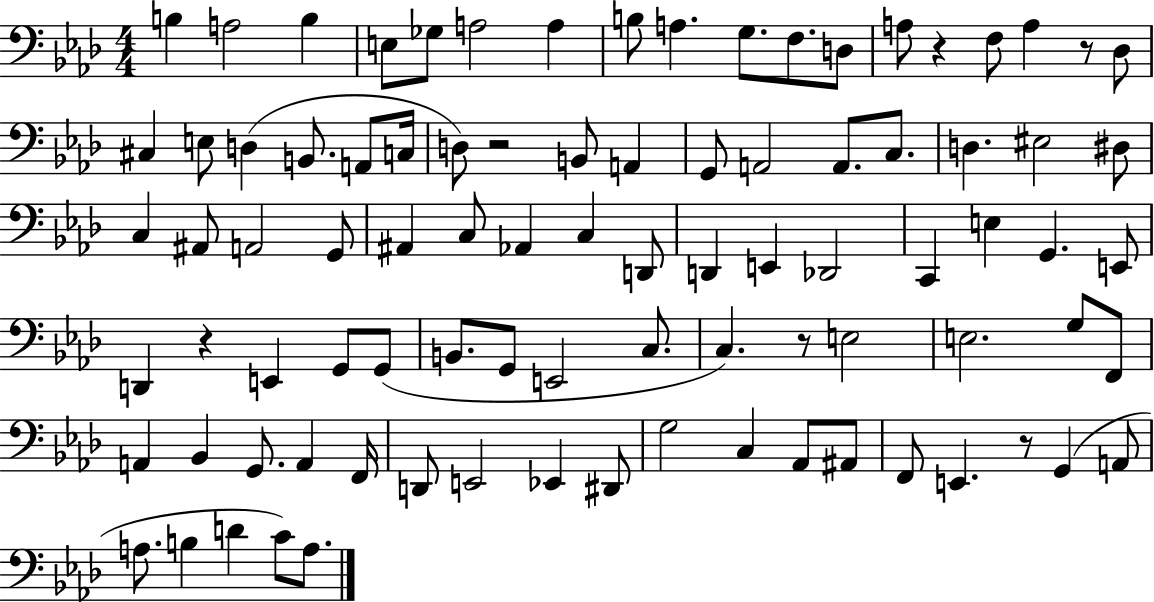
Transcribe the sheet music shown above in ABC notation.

X:1
T:
M:4/4
L:1/8
K:Ab clef=bass
=B,2 =A,4 =B,2 | =E, _G, =A,4 =A,2 | =B, =A,3 G,3/2 F,3/2 =D, | =A, z2 F, =A,2 z D, |
^C,2 =E, (=D,2 =B,,3/2 =A,, =C,/2 | =D,) z4 =B,, =A,,2 | G,, =A,,4 =A,,3/2 C,3/2 | =D,3 ^E,4 ^D, |
C,2 ^A,, =A,,4 G,, | ^A,,2 C, _A,,2 C,2 =D,, | =D,,2 =E,,2 _D,,4 | C,,2 =E,2 G,,3 =E,, |
=D,,2 z2 =E,,2 G,, (G,, | =B,,3/2 G,, =E,,4 C,3/2 | C,3) z =E,4 | =E,6 G, F,, |
=A,,2 B,,2 G,,3/2 =A,,2 F,,/2 | =D,, =E,,4 _E,,2 ^D,, | G,4 C,2 A,, ^A,, | F,, =E,,3 z (G,,2 =A,, |
=A,3/2 =B,2 =D2 C) =A,3/2 |]